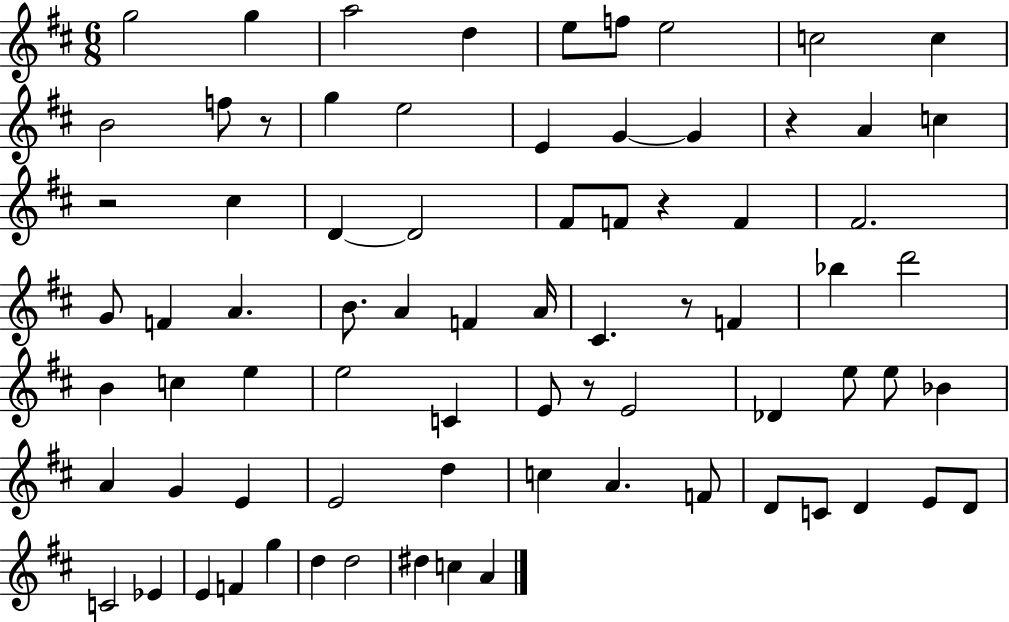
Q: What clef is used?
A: treble